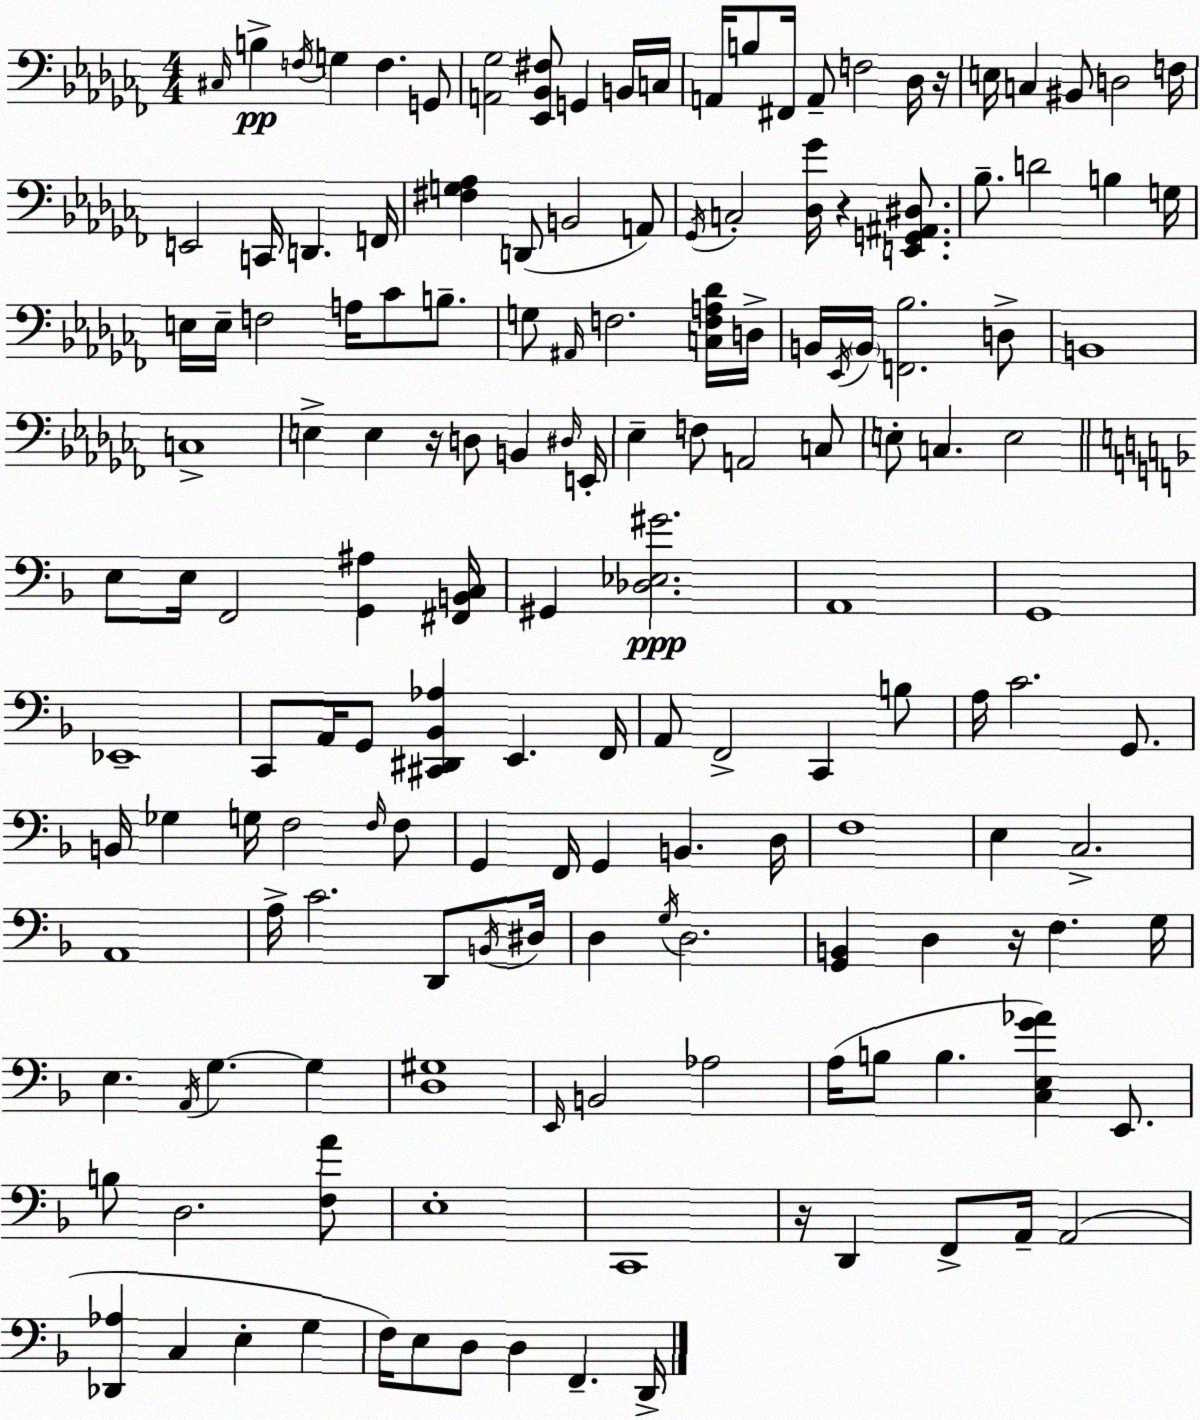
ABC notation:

X:1
T:
M:4/4
L:1/8
K:Abm clef=bass
{^C,/2} !pp!!accent!=B,2 {/=F,/2} =G,2 =F,3 =G,, | [=A,,G,]4 [E,,B,,^F,] =G,,2 =B,,/2 =C,/2 | =A,,/2 =B, ^F,,/2 !tenuto!=A,, =F,4 D,/2 z/2 | =E,/2 =C,2 ^B,, =D,4 =F,/2 |
=E,,4 =C,,/2 =D,,3 =F,,/2 | [^F,=G,A,]2 (=D,, =B,,4 =A,,) | {/G,,/2} .=C,4 [D,G]/2 z2 [=E,,=G,,^A,,^D,]3/2 | !tenuto!B,3/2 =D4 =B,2 =G,/2 |
=E,/2 !tenuto!=E,/2 =F,4 =A,/2 C !tenuto!=B,3/2 | =G, {^A,,/2} =F,6 [=C,=F,=A,D]/2 !accent!=D,/2 | =B,,/2 {/E,,/2} =B,,/2 [=F,,_B,]6 !accent!=D, | =B,,8 |
!accent!=C,8 | !accent!=E,2 =E,2 z/2 =D, =B,,2 {^D,/2} .=E,,/2 | !tenuto!E,2 =F, =A,,4 =C, | .=E, =C,3 =E,4 ||
K:F clef=bass
E, E,/2 F,,4 [G,,^A,]2 [^F,,=B,,C,]/2 | ^G,,2 !ppp![_D,_E,^G]6 | A,,8 | G,,8 |
!tenuto!_E,,8 | C,, A,,/2 G,, [^C,,^D,,B,,_A,]2 E,,3 F,,/2 | A,, !accent!F,,4 C,,2 =B, | A,/2 C6 G,,3/2 |
=B,,/2 _G,2 =G,/2 F,4 {F,/2} F, | G,,2 F,,/2 G,,2 =B,,3 D,/2 | F,8 | E,2 !accent!C,6 |
A,,8 | !accent!A,/2 C6 D,, {/=B,,/2} ^D,/2 | D,2 {/G,/2} D,6 | [G,,=B,,]2 D,2 z/2 F,3 G,/2 |
E,3 {/A,,/2} G,3- G,2 | [D,^G,]8 | {E,,/2} =B,,4 _A,4 | (A,/2 =B, =B,3 [C,E,G_A]2) E,,3/2 |
=B, D,6 [F,A] | .E,8 | C,,8 | z/2 D,,2 !accent!F,, !tenuto!A,,/2 (A,,4 |
[_D,,_A,]2 C,2 .E,2 G,2 | F,/2) E, D, D,2 !tenuto!F,,3 !accent!D,,/2 |]